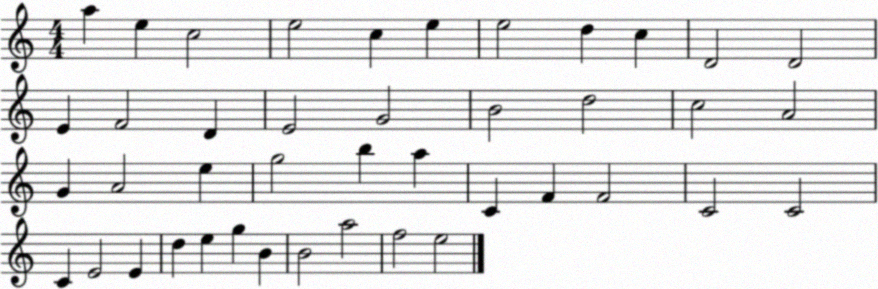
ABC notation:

X:1
T:
M:4/4
L:1/8
K:C
a2 e2 c4 | e4 c2 e2 | e4 d2 c2 | D4 D4 |
E2 F4 D2 | E4 G4 | B4 d4 | c4 A4 |
G2 A4 e2 | g4 b2 a2 | C2 F2 F4 | C4 C4 |
C2 E4 E2 | d2 e2 g2 B2 | B4 a4 | f4 e4 |]